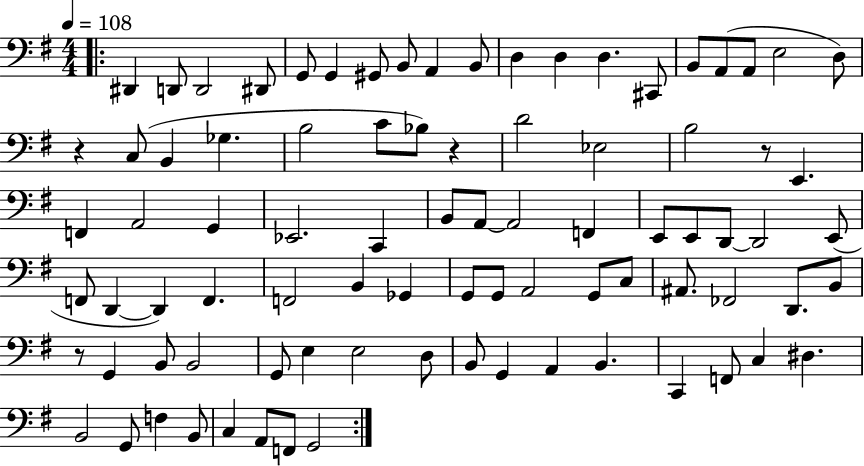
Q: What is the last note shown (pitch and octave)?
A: G2